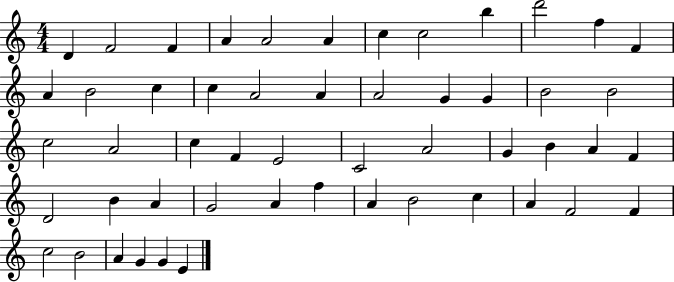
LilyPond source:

{
  \clef treble
  \numericTimeSignature
  \time 4/4
  \key c \major
  d'4 f'2 f'4 | a'4 a'2 a'4 | c''4 c''2 b''4 | d'''2 f''4 f'4 | \break a'4 b'2 c''4 | c''4 a'2 a'4 | a'2 g'4 g'4 | b'2 b'2 | \break c''2 a'2 | c''4 f'4 e'2 | c'2 a'2 | g'4 b'4 a'4 f'4 | \break d'2 b'4 a'4 | g'2 a'4 f''4 | a'4 b'2 c''4 | a'4 f'2 f'4 | \break c''2 b'2 | a'4 g'4 g'4 e'4 | \bar "|."
}